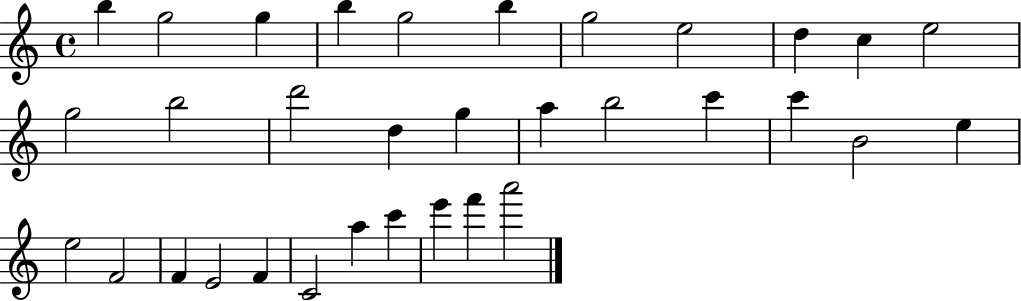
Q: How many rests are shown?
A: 0